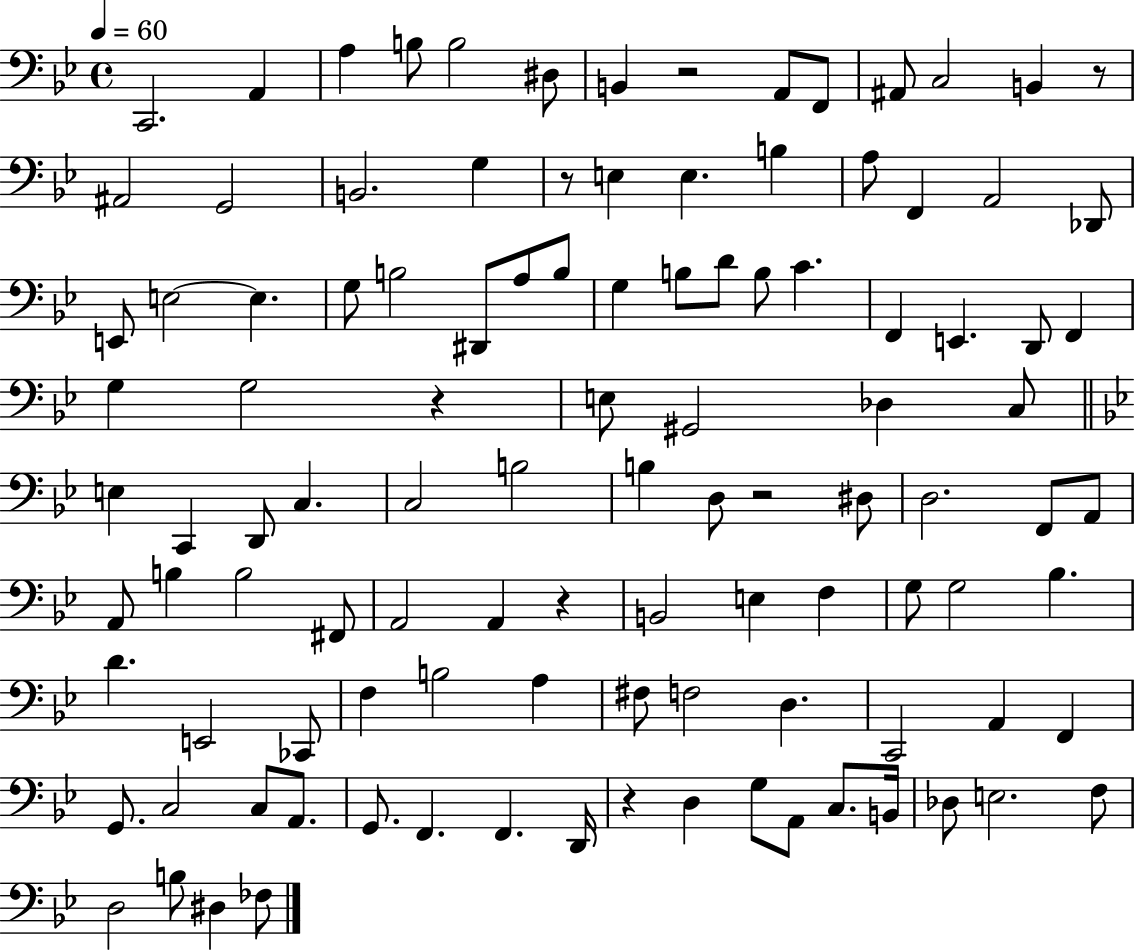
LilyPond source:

{
  \clef bass
  \time 4/4
  \defaultTimeSignature
  \key bes \major
  \tempo 4 = 60
  c,2. a,4 | a4 b8 b2 dis8 | b,4 r2 a,8 f,8 | ais,8 c2 b,4 r8 | \break ais,2 g,2 | b,2. g4 | r8 e4 e4. b4 | a8 f,4 a,2 des,8 | \break e,8 e2~ e4. | g8 b2 dis,8 a8 b8 | g4 b8 d'8 b8 c'4. | f,4 e,4. d,8 f,4 | \break g4 g2 r4 | e8 gis,2 des4 c8 | \bar "||" \break \key bes \major e4 c,4 d,8 c4. | c2 b2 | b4 d8 r2 dis8 | d2. f,8 a,8 | \break a,8 b4 b2 fis,8 | a,2 a,4 r4 | b,2 e4 f4 | g8 g2 bes4. | \break d'4. e,2 ces,8 | f4 b2 a4 | fis8 f2 d4. | c,2 a,4 f,4 | \break g,8. c2 c8 a,8. | g,8. f,4. f,4. d,16 | r4 d4 g8 a,8 c8. b,16 | des8 e2. f8 | \break d2 b8 dis4 fes8 | \bar "|."
}